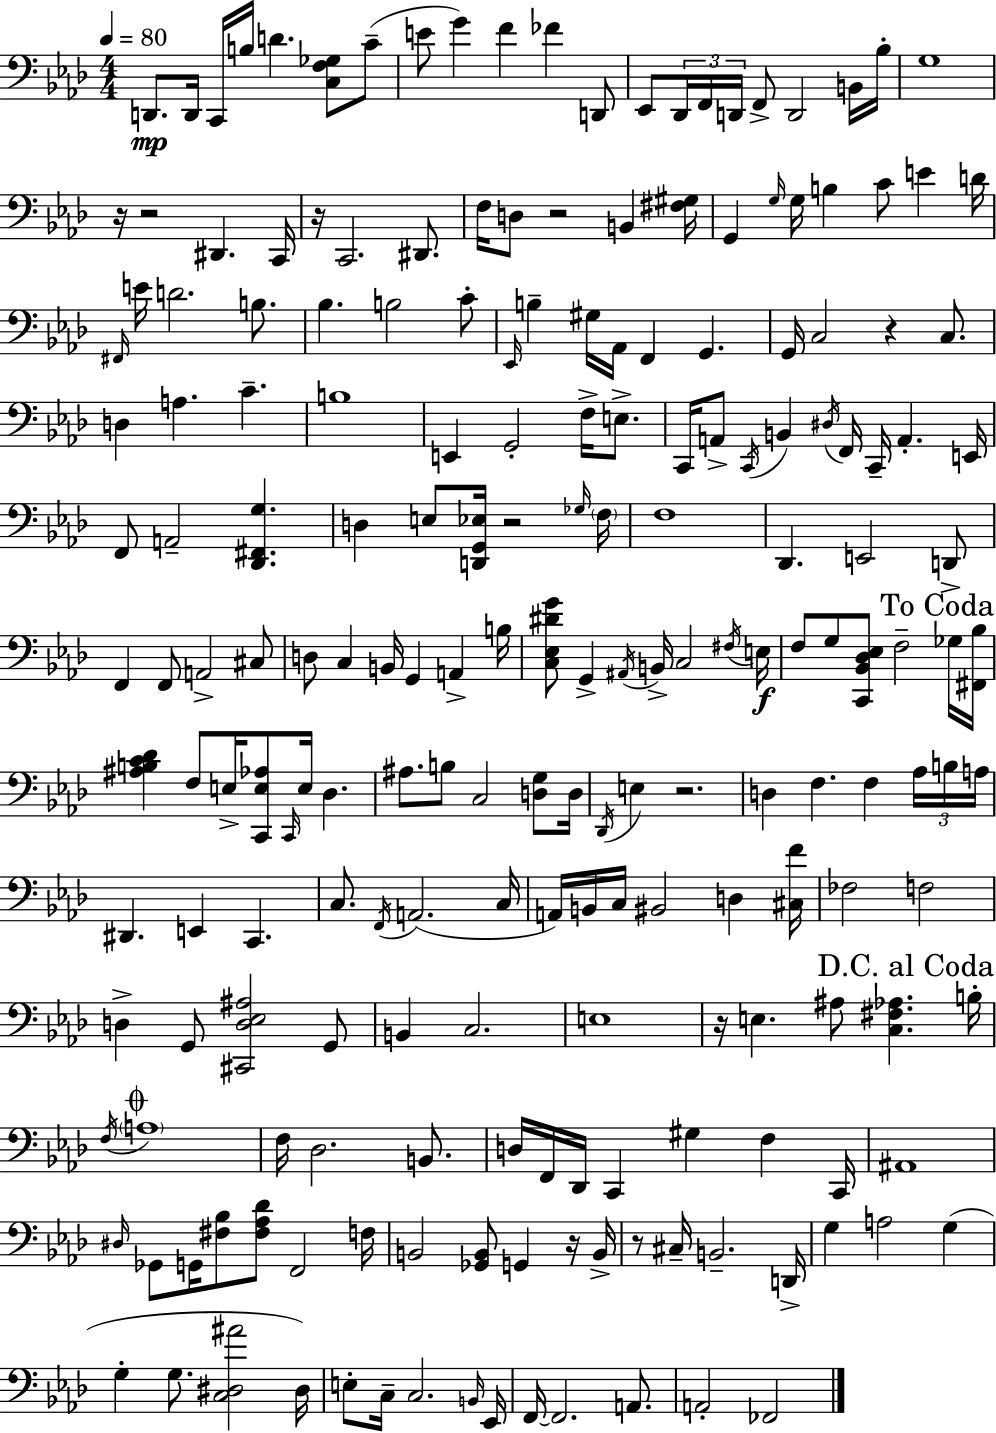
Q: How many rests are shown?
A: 10